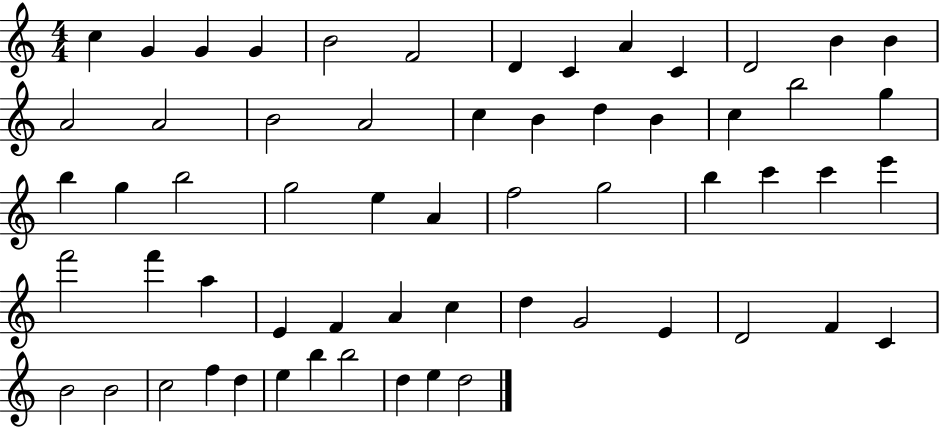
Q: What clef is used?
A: treble